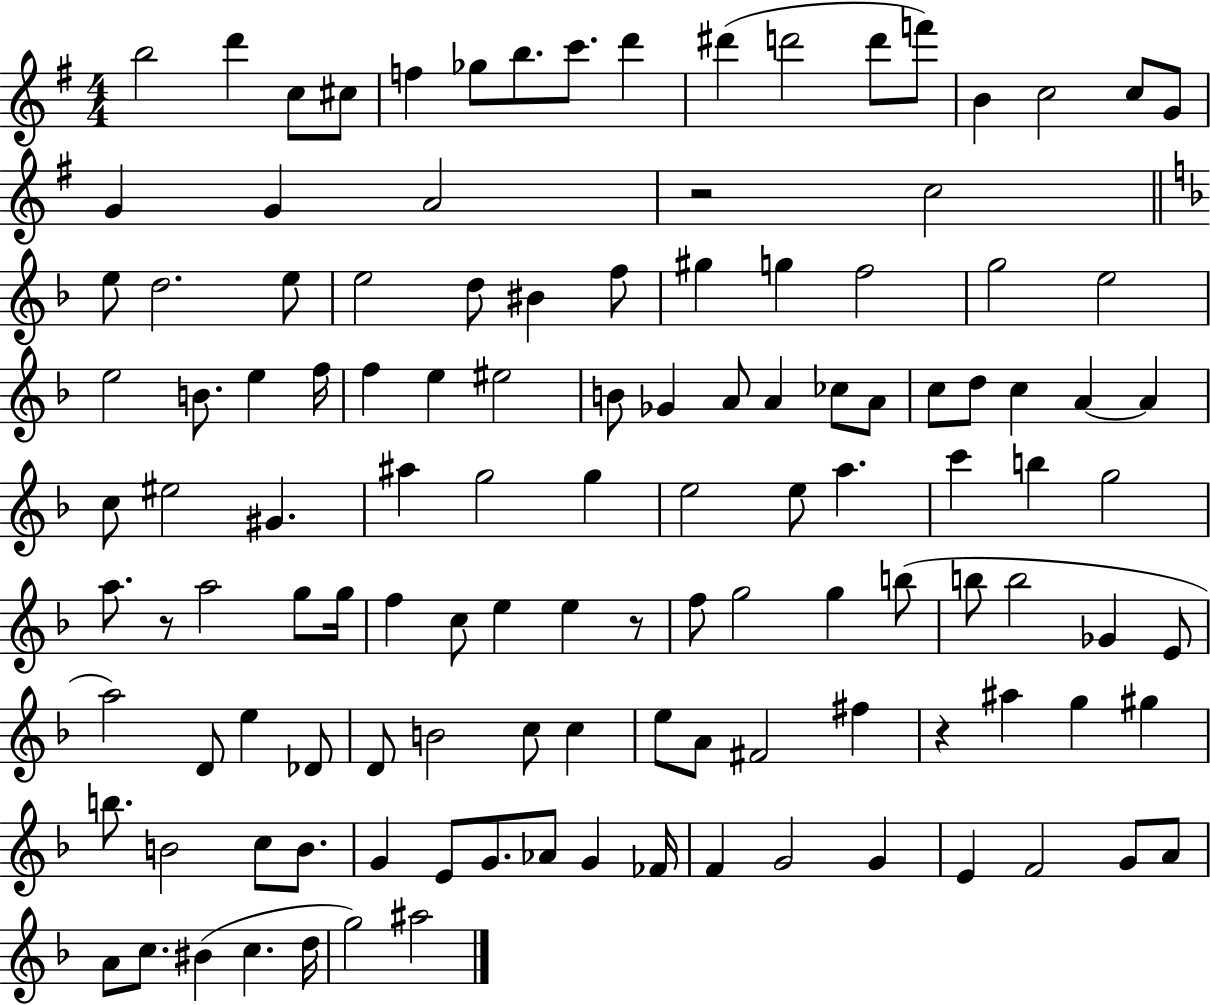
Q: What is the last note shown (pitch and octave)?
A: A#5